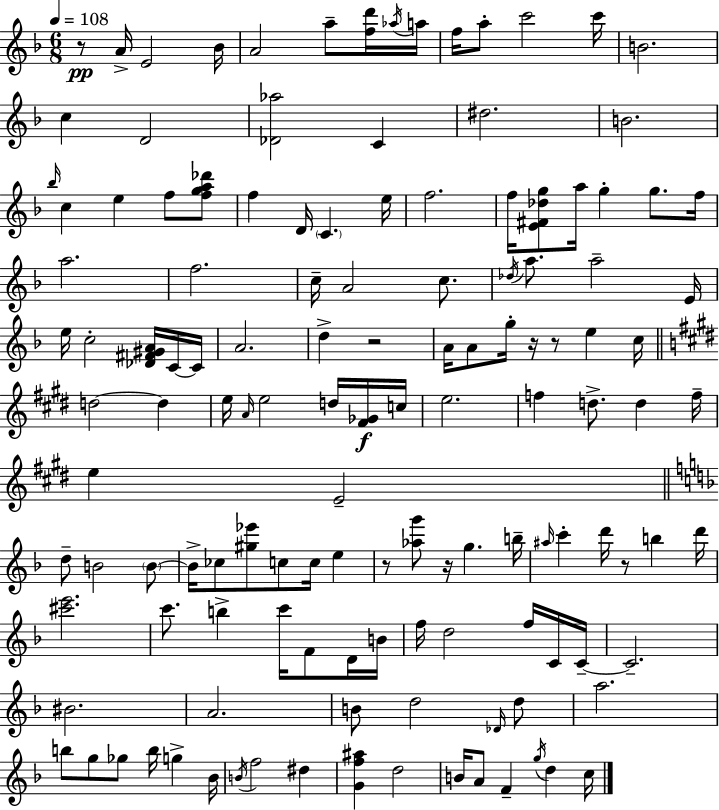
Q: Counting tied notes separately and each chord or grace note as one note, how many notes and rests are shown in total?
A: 132